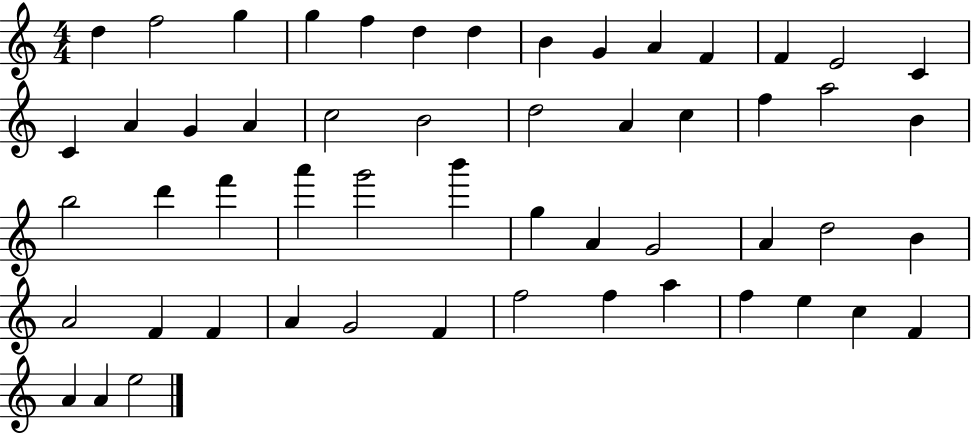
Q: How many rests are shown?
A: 0